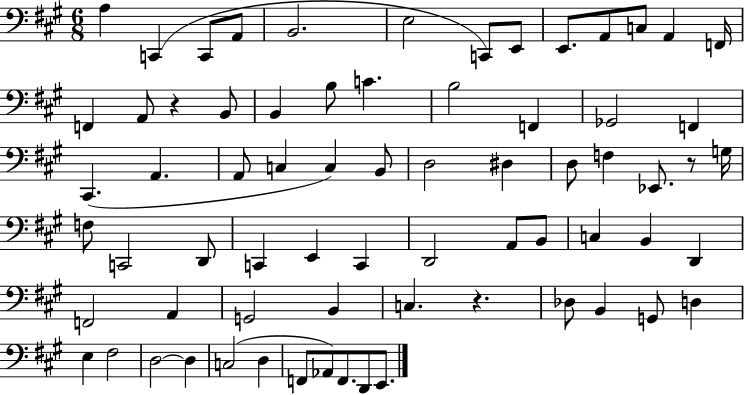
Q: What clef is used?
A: bass